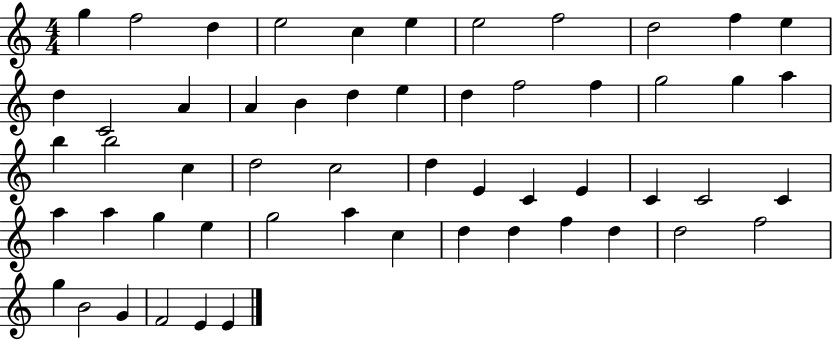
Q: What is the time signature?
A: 4/4